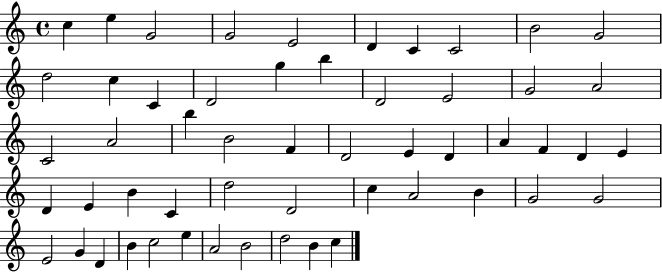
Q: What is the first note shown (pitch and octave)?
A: C5